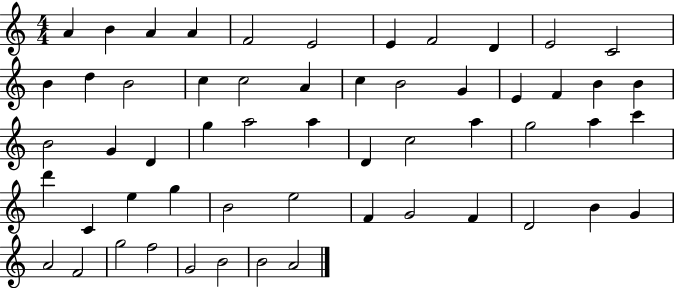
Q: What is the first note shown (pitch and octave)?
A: A4